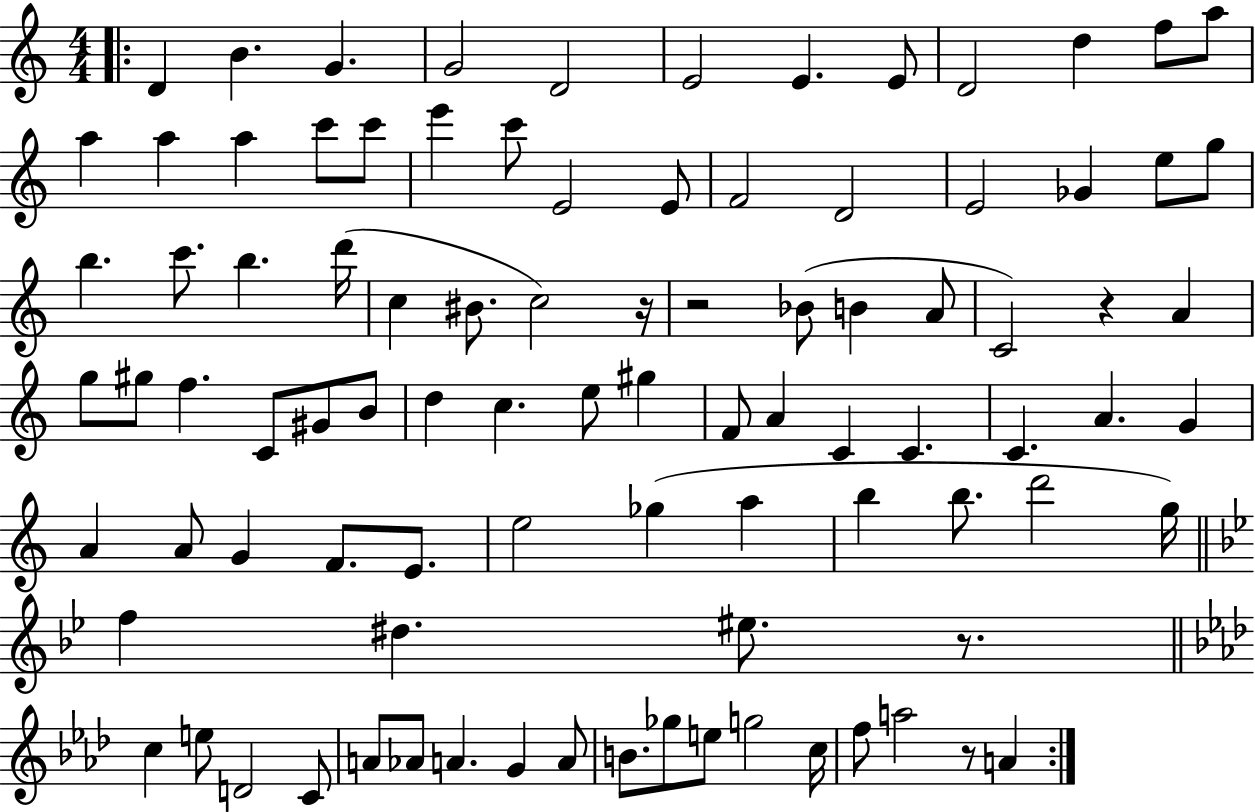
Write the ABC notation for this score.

X:1
T:
M:4/4
L:1/8
K:C
|: D2 B3 G3 | G4 D4 | E4 E3 E | D4 d2 f a |
a2 a2 a2 c' c' | e'2 c' E4 E | F4 D4 | E4 _G2 e =g |
b3 c'3/2 b3 (d'/2 | c2 ^B3/2 c4) z/2 | z4 (_B =B2 A | C4) z2 A2 |
g ^g f3 C ^G B | d2 c3 e ^g2 | F A2 C2 C3 | C3 A3 G2 |
A2 A G2 F3/2 E3/2 | e4 (_g2 a2 | b2 b3/2 d'4 g/2) ||
K:Bb
f2 ^d3 ^e3/2 z3/2 ||
K:Fm
c2 =e =D4 C | =A _A =A3 G2 =A | =B3/2 _g =e =g4 c/2 | f =a4 z =A2 :|